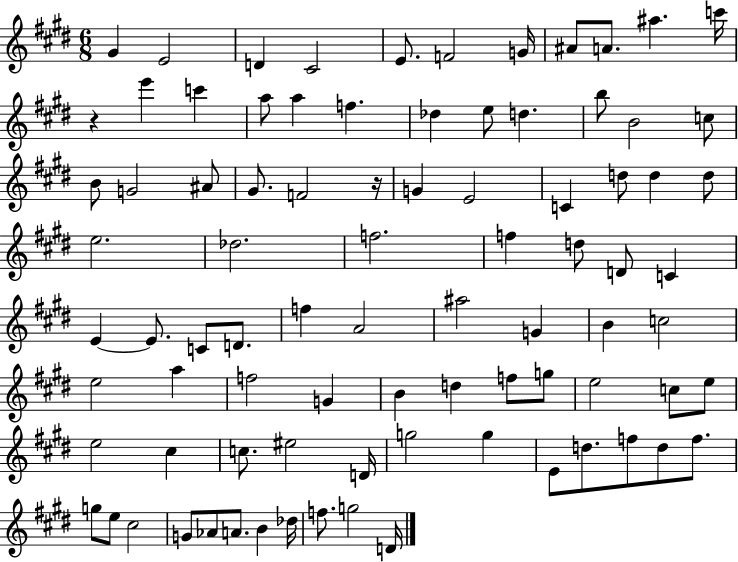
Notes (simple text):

G#4/q E4/h D4/q C#4/h E4/e. F4/h G4/s A#4/e A4/e. A#5/q. C6/s R/q E6/q C6/q A5/e A5/q F5/q. Db5/q E5/e D5/q. B5/e B4/h C5/e B4/e G4/h A#4/e G#4/e. F4/h R/s G4/q E4/h C4/q D5/e D5/q D5/e E5/h. Db5/h. F5/h. F5/q D5/e D4/e C4/q E4/q E4/e. C4/e D4/e. F5/q A4/h A#5/h G4/q B4/q C5/h E5/h A5/q F5/h G4/q B4/q D5/q F5/e G5/e E5/h C5/e E5/e E5/h C#5/q C5/e. E#5/h D4/s G5/h G5/q E4/e D5/e. F5/e D5/e F5/e. G5/e E5/e C#5/h G4/e Ab4/e A4/e. B4/q Db5/s F5/e. G5/h D4/s